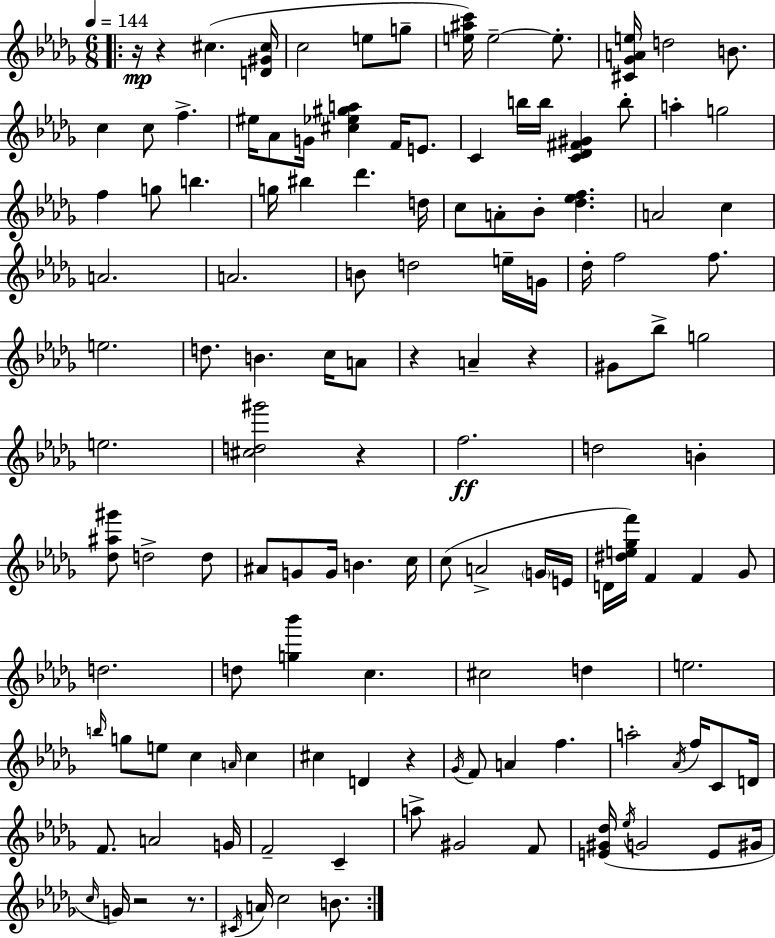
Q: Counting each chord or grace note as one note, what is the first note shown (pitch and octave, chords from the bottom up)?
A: C#5